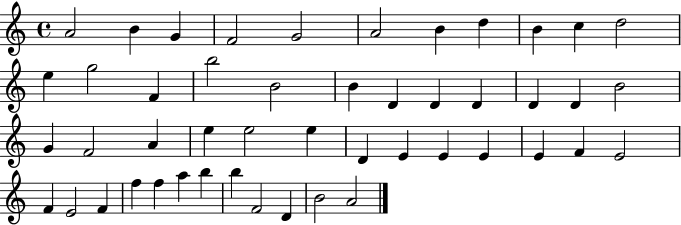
A4/h B4/q G4/q F4/h G4/h A4/h B4/q D5/q B4/q C5/q D5/h E5/q G5/h F4/q B5/h B4/h B4/q D4/q D4/q D4/q D4/q D4/q B4/h G4/q F4/h A4/q E5/q E5/h E5/q D4/q E4/q E4/q E4/q E4/q F4/q E4/h F4/q E4/h F4/q F5/q F5/q A5/q B5/q B5/q F4/h D4/q B4/h A4/h